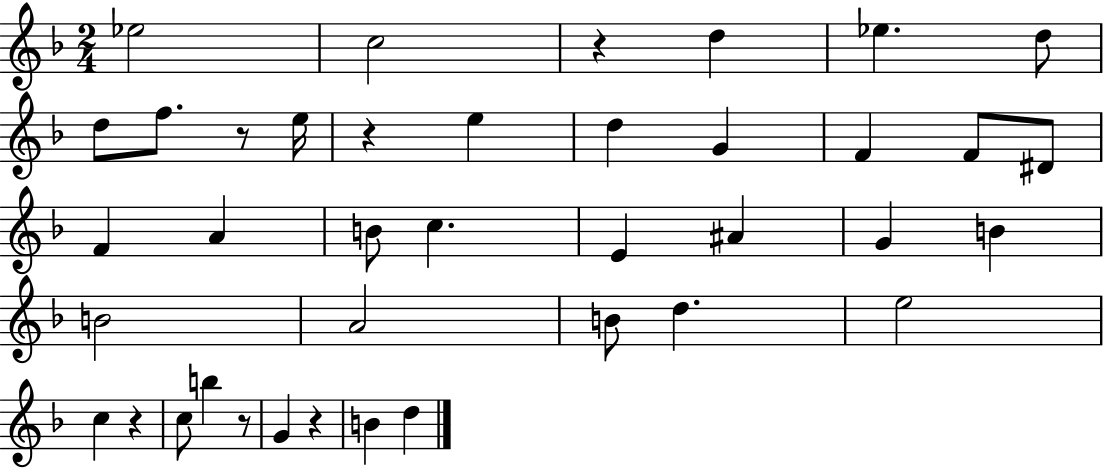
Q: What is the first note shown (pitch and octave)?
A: Eb5